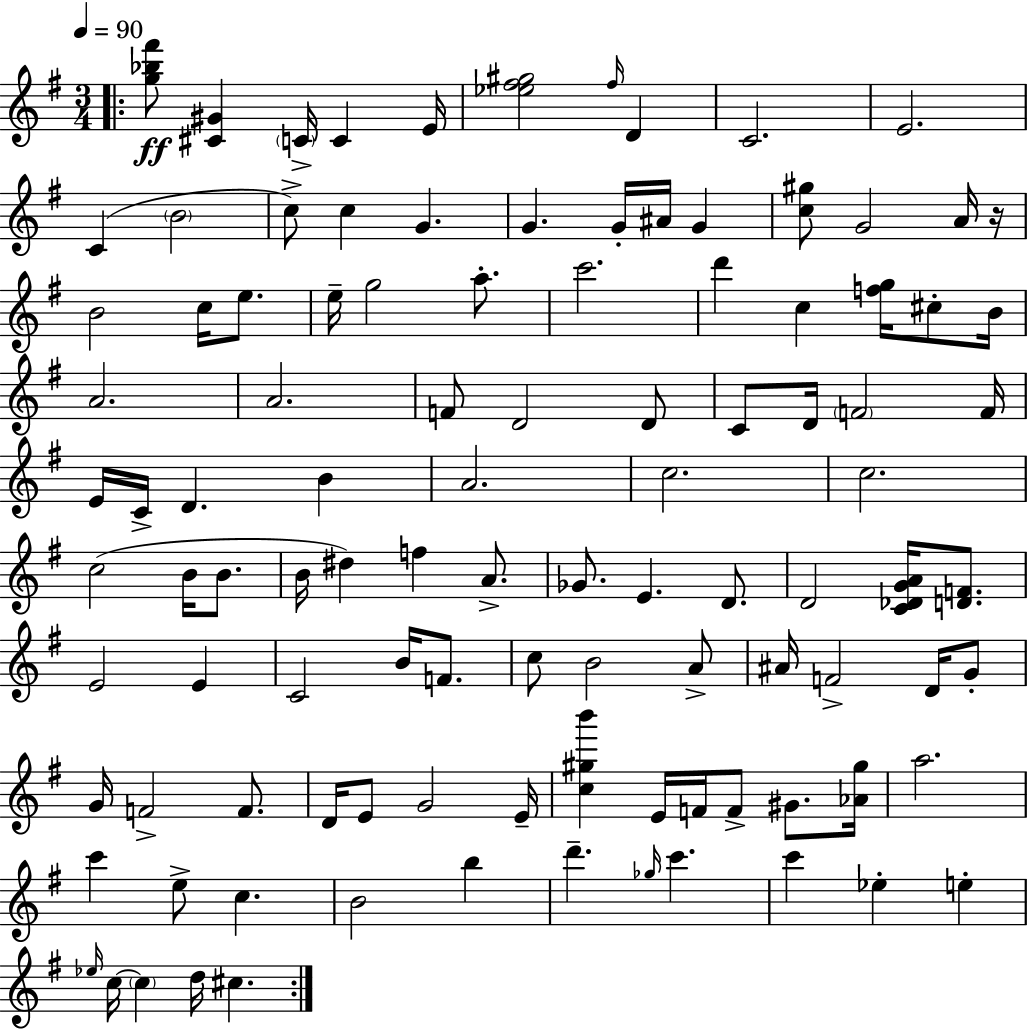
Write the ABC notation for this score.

X:1
T:
M:3/4
L:1/8
Q:1/4=90
K:G
|: !ff![g_bf'] [^C^G]2 !accent!=C/2 =C2 E/2 | [_ef^g]4 {f/2} D2 | C6 | E6 |
(C2 B4 | !accent!c) c2 G3 | G3 .G/2 ^A/2 G2 | [c^g] =G4 A/2 z/2 |
B4 c/2 e3/2 | !tenuto!e/2 g4 .a3/2 | c'6 | d'2 c2 [=fg]/2 .^c B/2 |
A6 | A6 | =F D4 D | C D/2 =F4 =F/2 |
E/2 !accent!C/2 D3 B2 | A6 | c6 | c6 |
(c4 B/2 B3/2 | B/2 ^d2) =f2 !accent!A3/2 | _G3/2 E3 D3/2 | D4 [C_DGA]/2 [=D=F]3/2 |
E4 E2 | C4 B/2 =F3/2 | c B4 !accent!A | ^A/2 !accent!=F4 D/2 .G |
G/2 !accent!=F4 =F3/2 | D/2 E G4 !tenuto!E/2 | [c^gb']2 E/2 =F/2 !accent!=F ^G3/2 [_A^g]/2 | a6 |
c'2 !accent!e c3 | B4 b2 | !tenuto!d'3 {_g/2} c'3 | c'2 ._e2 .=e2 |
{_e/2} c/2- c2 d/2 ^c3 :|